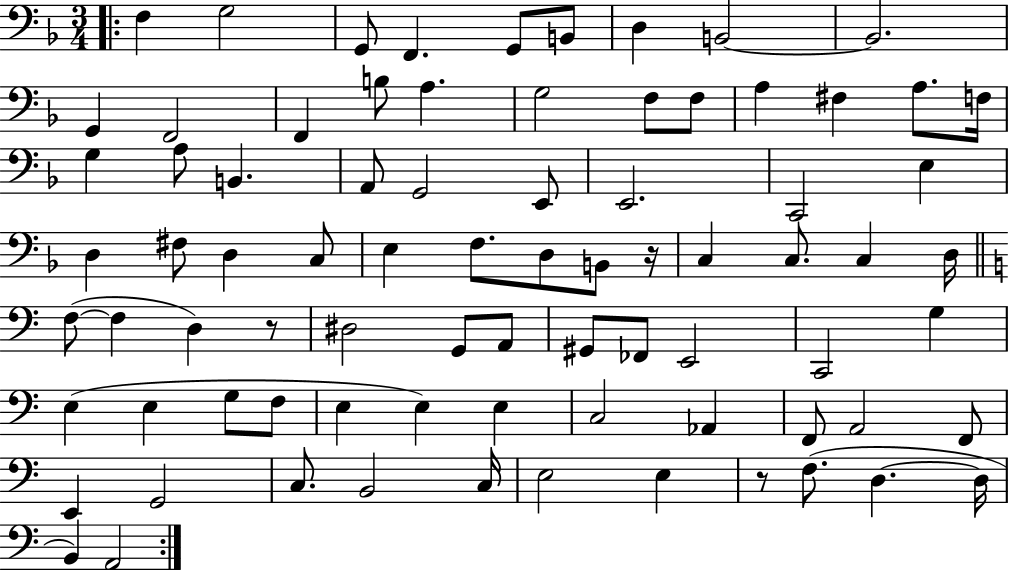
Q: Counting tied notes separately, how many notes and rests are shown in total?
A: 80